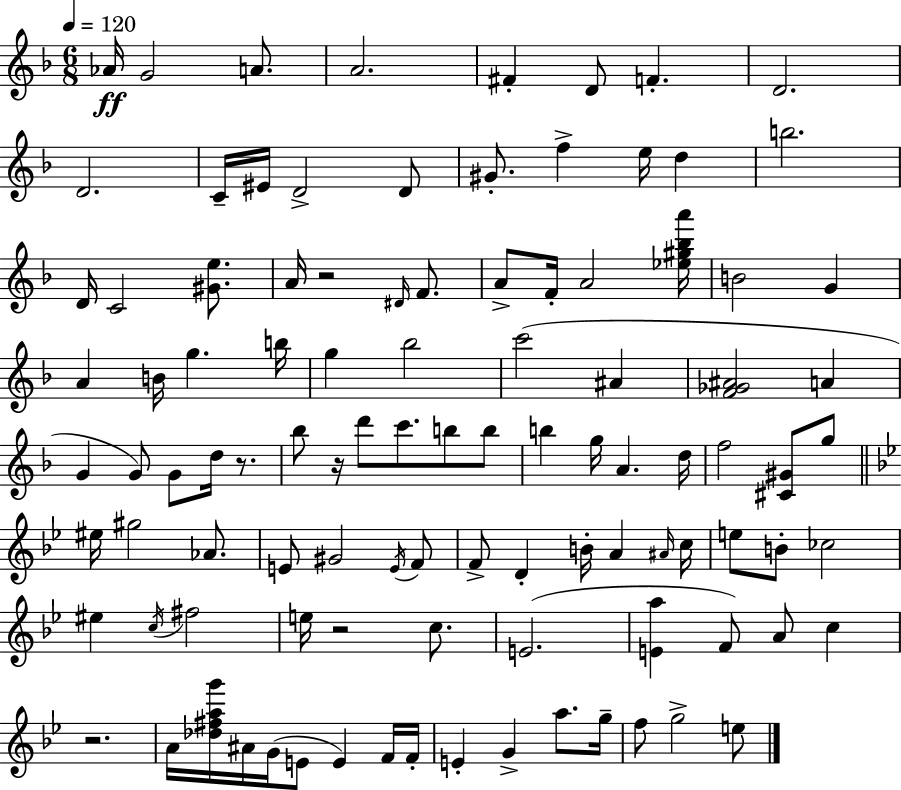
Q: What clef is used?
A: treble